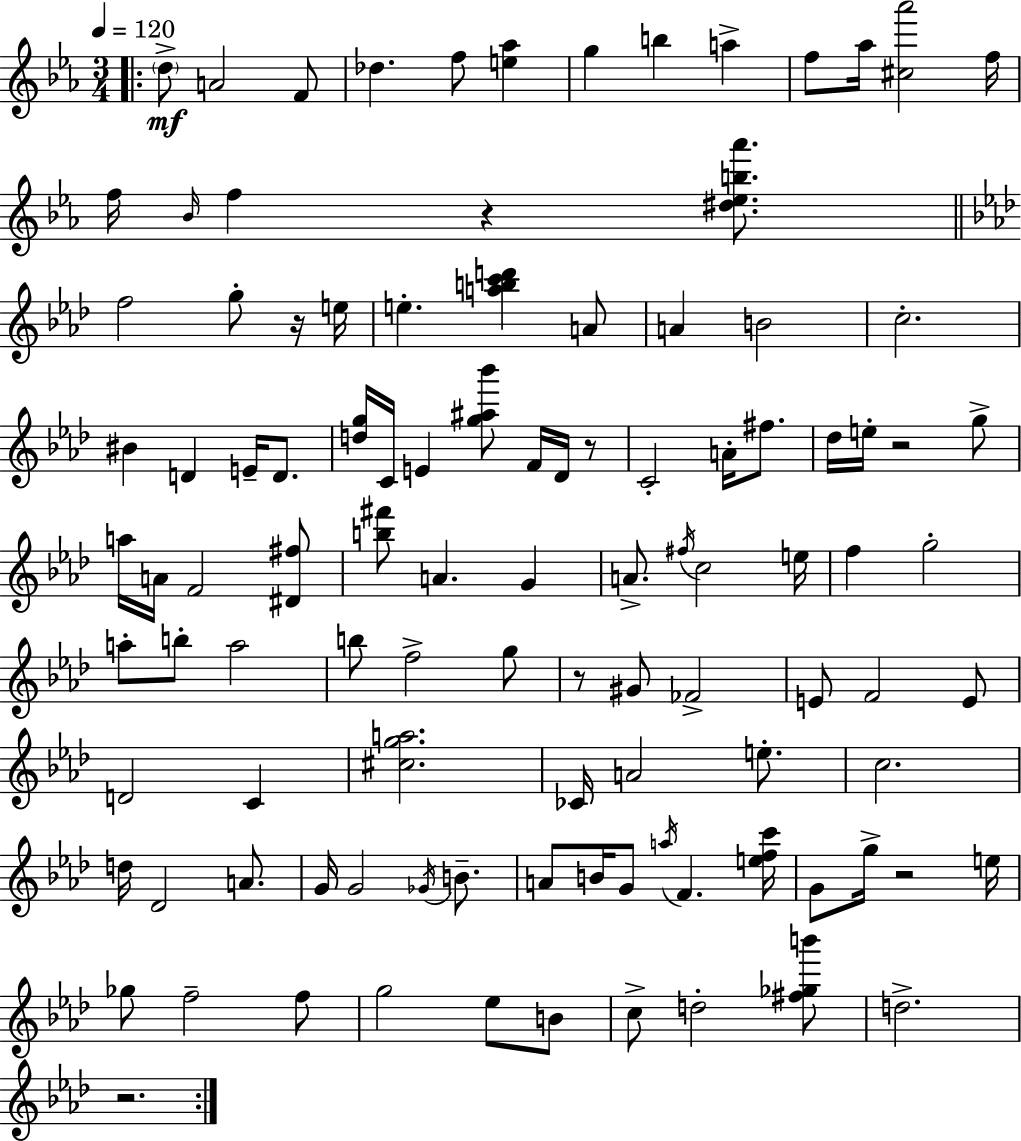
X:1
T:
M:3/4
L:1/8
Q:1/4=120
K:Cm
|: !mf!!accent!d =A4 F | _d3 f [=ea]2 | g2 =b2 !accent!=a2 | f a/2 [^ca']4 f/2 |
f/2 {B/2} f2 z2 [^de=ba']3/2 ||
K:Fm
f4 .g z/2 =e/2 | .=e3 [=a=bc'=d']2 =A | =A2 =B4 | .c6 |
^B2 =D2 !tenuto!=E/2 =D3/2 | [=dg]/2 C/2 =E2 [g^ab'] F/2 _D/2 z | .C4 .=A/2 ^f3/2 | d/2 .=e/2 z4 !accent!g |
=a/2 =A/2 F4 [^D^f] | [=b^f'] =A3 G2 | !accent!=A3/2 {/^f/2} c4 =e/2 | f2 .g4 |
.=a .=b =a4 | =b !accent!f4 g | z ^G !accent!_F4 | =E F4 =E |
=D4 C2 | [^cg=a]6 | _C/2 =A4 .=e3/2 | c6 |
=d/2 _D4 =A3/2 | G/2 G4 {/_G/2} !tenuto!=B3/2 | =A =B/2 G {/=a/2} F3 [=efc']/2 | G !accent!g/2 z4 =e/2 |
_g !tenuto!f4 f | g4 e =B | !accent!c .=d4 [^f_g=b'] | !accent!=d6 |
z6 :|